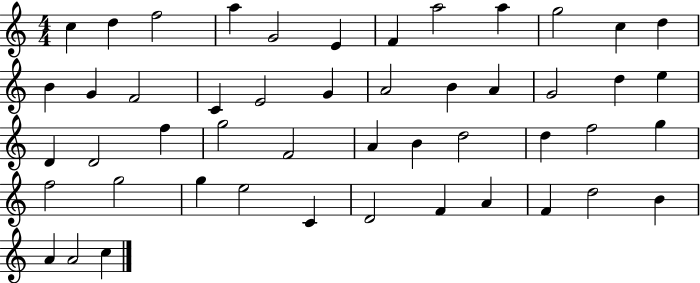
X:1
T:
M:4/4
L:1/8
K:C
c2 d2 f4 | a2 G4 E2 | F2 a4 a2 | g4 c2 d2 |
B2 G2 F4 | C2 E4 G2 | A4 B2 A2 | G4 d2 e2 |
D2 D4 f2 | g4 F4 | A2 B2 d4 | d2 f4 g2 |
f4 g4 | g2 e4 C2 | D4 F2 A2 | F2 d4 B2 |
A2 A4 c2 |]